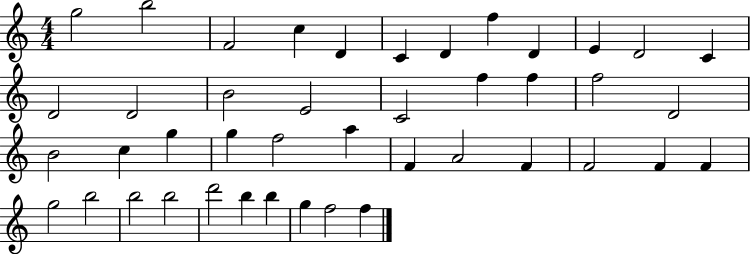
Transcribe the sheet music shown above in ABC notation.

X:1
T:
M:4/4
L:1/8
K:C
g4 b4 | F4 c2 D2 | C2 D2 f2 D2 | E2 D4 C2 |
D4 D4 | B4 E4 | C4 f2 f2 | f4 D4 |
B4 c2 g2 | g2 f4 a2 | F2 A4 F2 | F4 F2 F2 |
g4 b4 | b4 b4 | d'4 b2 b2 | g2 f4 f2 |]